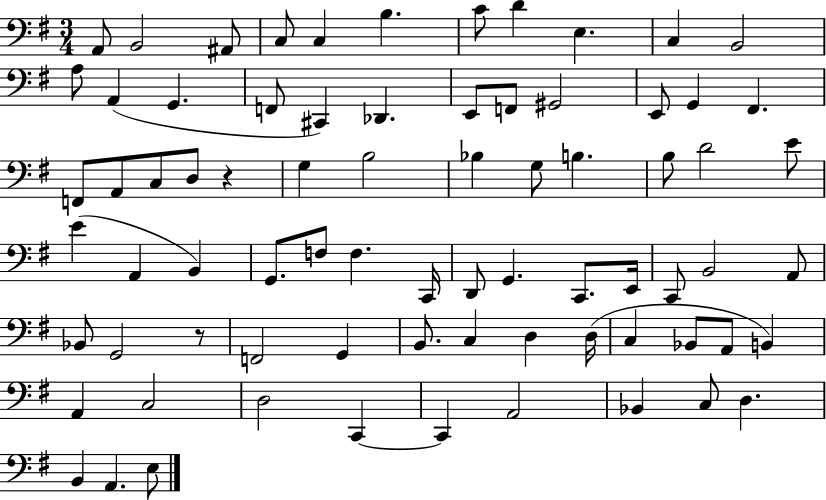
A2/e B2/h A#2/e C3/e C3/q B3/q. C4/e D4/q E3/q. C3/q B2/h A3/e A2/q G2/q. F2/e C#2/q Db2/q. E2/e F2/e G#2/h E2/e G2/q F#2/q. F2/e A2/e C3/e D3/e R/q G3/q B3/h Bb3/q G3/e B3/q. B3/e D4/h E4/e E4/q A2/q B2/q G2/e. F3/e F3/q. C2/s D2/e G2/q. C2/e. E2/s C2/e B2/h A2/e Bb2/e G2/h R/e F2/h G2/q B2/e. C3/q D3/q D3/s C3/q Bb2/e A2/e B2/q A2/q C3/h D3/h C2/q C2/q A2/h Bb2/q C3/e D3/q. B2/q A2/q. E3/e